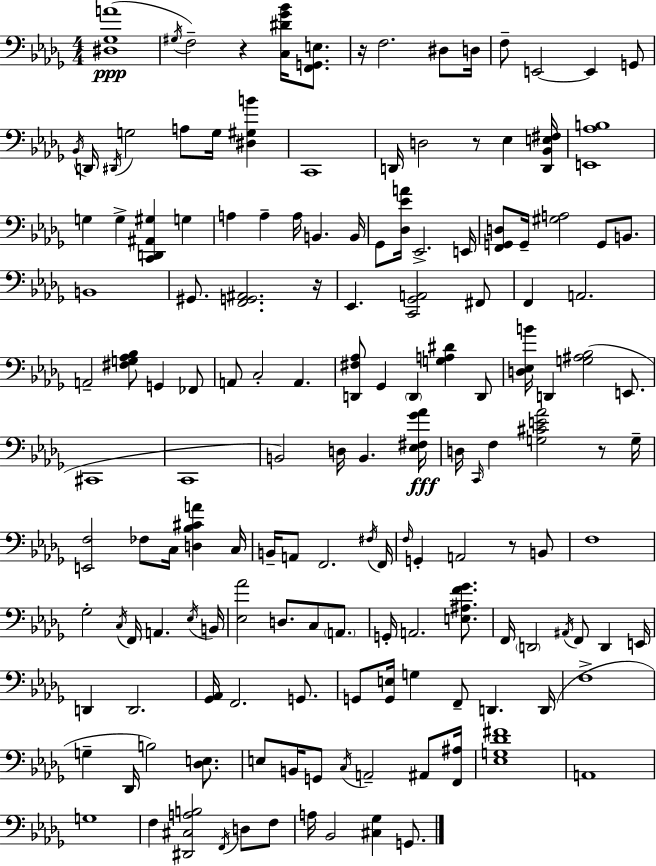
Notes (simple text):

[D#3,Gb3,A4]/w {G#3/s} F3/h R/q [C3,D#4,Gb4,Bb4]/s [F2,G2,E3]/e. R/s F3/h. D#3/e D3/s F3/e E2/h E2/q G2/e {Bb2/s} D2/s {D#2/s} G3/h A3/e G3/s [D#3,G#3,B4]/q C2/w D2/s D3/h R/e Eb3/q [D2,Bb2,E3,F#3]/s [E2,Ab3,B3]/w G3/q G3/q [C2,D2,A#2,G#3]/q G3/q A3/q A3/q A3/s B2/q. B2/s Gb2/e [Db3,Eb4,A4]/s Eb2/h. E2/s [F2,G2,D3]/e G2/s [G#3,A3]/h G2/e B2/e. B2/w G#2/e. [F2,G2,A#2]/h. R/s Eb2/q. [C2,Gb2,A2]/h F#2/e F2/q A2/h. A2/h [F#3,G3,Ab3,Bb3]/e G2/q Fb2/e A2/e C3/h A2/q. [D2,F#3,Ab3]/e Gb2/q D2/q [G3,A3,D#4]/q D2/e [D3,Eb3,B4]/s D2/q [G3,A#3,Bb3]/h E2/e. C#2/w C2/w B2/h D3/s B2/q. [Eb3,F#3,Gb4,Ab4]/s D3/s {C2/s} F3/q [G3,C#4,E4,Ab4]/h R/e G3/s [E2,F3]/h Fb3/e C3/s [D3,Bb3,C#4,A4]/q C3/s B2/s A2/e F2/h. {F#3/s} F2/s {F3/s} G2/q A2/h R/e B2/e F3/w Gb3/h {C3/s} F2/s A2/q. {Eb3/s} B2/s [Eb3,Ab4]/h D3/e. C3/e A2/e. G2/s A2/h. [E3,A#3,F4,Gb4]/e. F2/s D2/h {A#2/s} F2/e D2/q E2/s D2/q D2/h. [Gb2,Ab2]/s F2/h. G2/e. G2/e [G2,E3]/s G3/q F2/e D2/q. D2/s F3/w G3/q Db2/s B3/h [Db3,E3]/e. E3/e B2/s G2/e {C3/s} A2/h A#2/e [F2,A#3]/s [Eb3,G3,Db4,F#4]/w A2/w G3/w F3/q [D#2,C#3,A3,B3]/h {F2/s} D3/e F3/e A3/s Bb2/h [C#3,Gb3]/q G2/e.